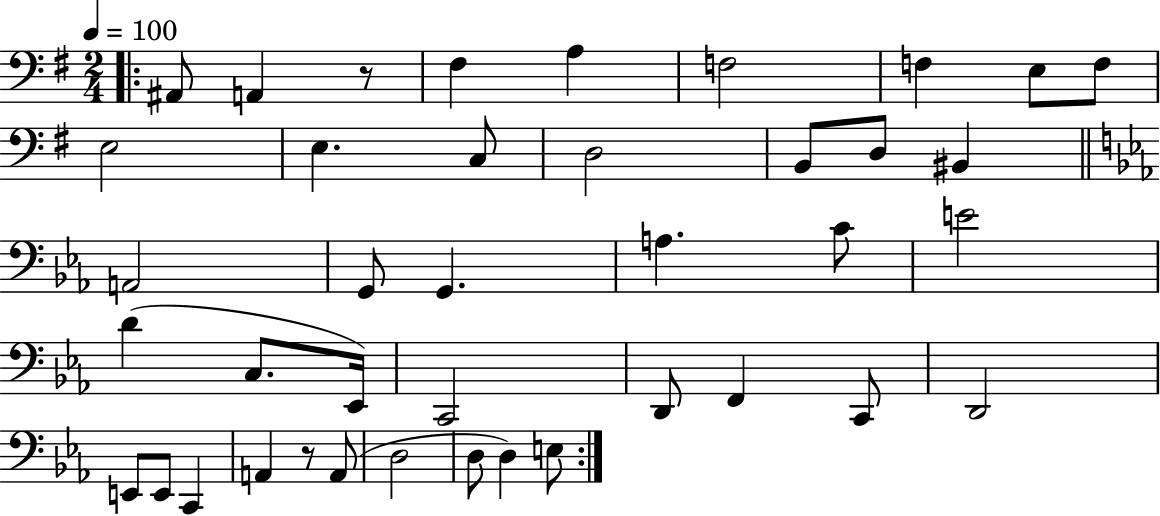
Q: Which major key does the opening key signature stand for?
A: G major